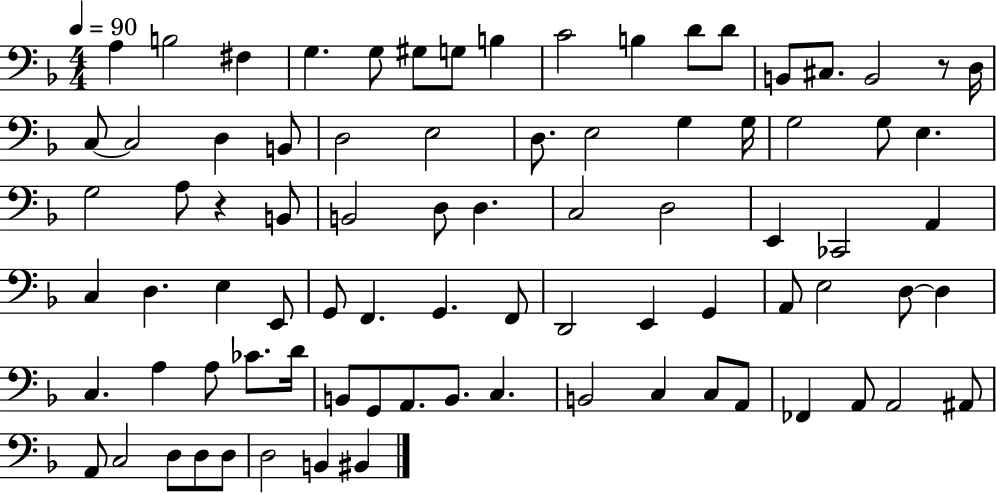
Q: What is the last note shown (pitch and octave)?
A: B#2